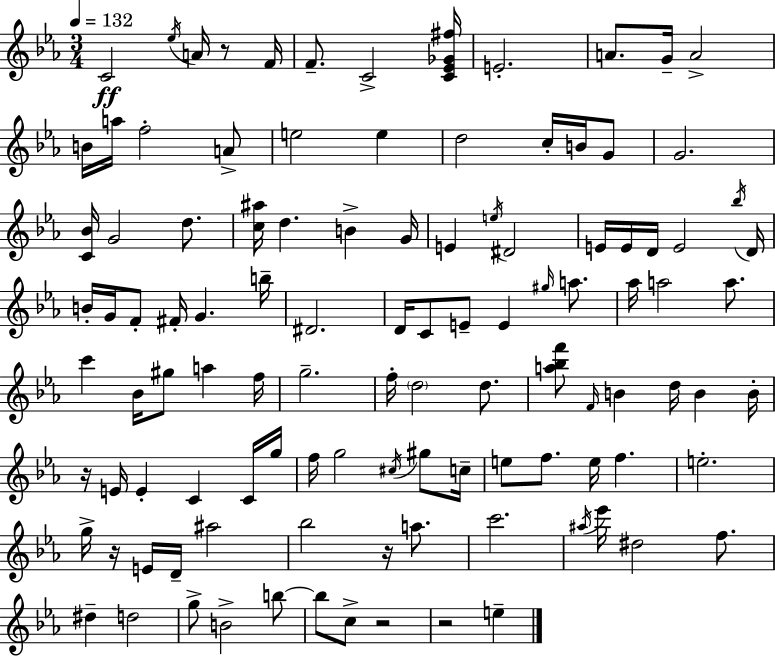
{
  \clef treble
  \numericTimeSignature
  \time 3/4
  \key c \minor
  \tempo 4 = 132
  c'2\ff \acciaccatura { ees''16 } a'16 r8 f'16 | f'8.-- c'2-> <c' ees' ges' fis''>16 | e'2.-. | a'8. g'16-- a'2-> | \break b'16 a''16 f''2-. a'8-> | e''2 e''4 | d''2 c''16-. b'16 g'8 | g'2. | \break <c' bes'>16 g'2 d''8. | <c'' ais''>16 d''4. b'4-> g'16 | e'4 \acciaccatura { e''16 } dis'2 | e'16 e'16 d'16 e'2 \acciaccatura { bes''16 } d'16 | \break b'16-. g'16 f'8-. fis'16-. g'4. b''16-- | dis'2. | d'16 c'8 e'8-- e'4 \grace { gis''16 } a''8. | aes''16 a''2 a''8. | \break c'''4 bes'16 gis''8 a''4 f''16 | g''2.-- | f''16-. \parenthesize d''2 d''8. | <a'' bes'' f'''>8 \grace { f'16 } b'4 d''16 b'4 b'16-. | \break r16 e'16 e'4-. c'4 c'16 g''16 | f''16 g''2 \acciaccatura { cis''16 } gis''8 c''16-- | e''8 f''8. e''16 f''4. | e''2.-. | \break g''16-> r16 e'16 d'16-- ais''2 | bes''2 r16 a''8. | c'''2. | \acciaccatura { ais''16 } ees'''16 dis''2 f''8. | \break dis''4-- d''2 | g''8-> b'2-> b''8~ | b''8 c''8-> r2 | r2 e''4-- | \break \bar "|."
}